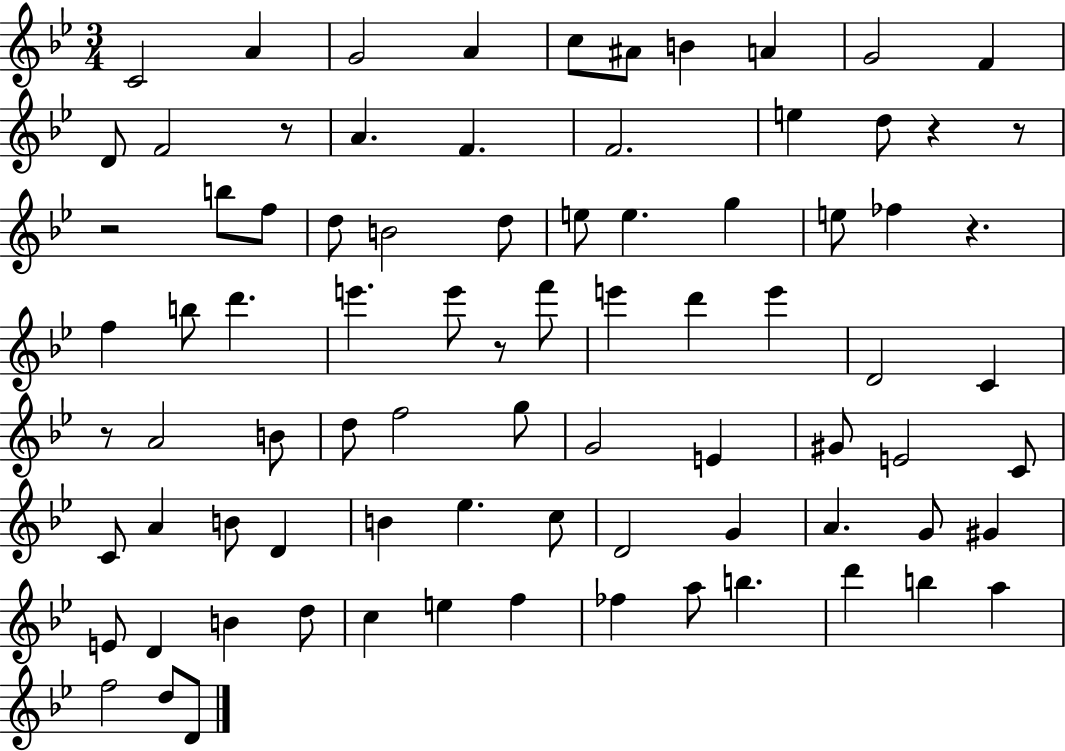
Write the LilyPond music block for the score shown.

{
  \clef treble
  \numericTimeSignature
  \time 3/4
  \key bes \major
  c'2 a'4 | g'2 a'4 | c''8 ais'8 b'4 a'4 | g'2 f'4 | \break d'8 f'2 r8 | a'4. f'4. | f'2. | e''4 d''8 r4 r8 | \break r2 b''8 f''8 | d''8 b'2 d''8 | e''8 e''4. g''4 | e''8 fes''4 r4. | \break f''4 b''8 d'''4. | e'''4. e'''8 r8 f'''8 | e'''4 d'''4 e'''4 | d'2 c'4 | \break r8 a'2 b'8 | d''8 f''2 g''8 | g'2 e'4 | gis'8 e'2 c'8 | \break c'8 a'4 b'8 d'4 | b'4 ees''4. c''8 | d'2 g'4 | a'4. g'8 gis'4 | \break e'8 d'4 b'4 d''8 | c''4 e''4 f''4 | fes''4 a''8 b''4. | d'''4 b''4 a''4 | \break f''2 d''8 d'8 | \bar "|."
}